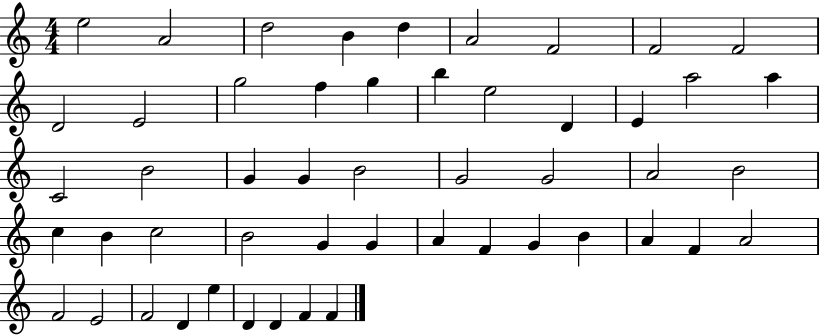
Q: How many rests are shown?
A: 0